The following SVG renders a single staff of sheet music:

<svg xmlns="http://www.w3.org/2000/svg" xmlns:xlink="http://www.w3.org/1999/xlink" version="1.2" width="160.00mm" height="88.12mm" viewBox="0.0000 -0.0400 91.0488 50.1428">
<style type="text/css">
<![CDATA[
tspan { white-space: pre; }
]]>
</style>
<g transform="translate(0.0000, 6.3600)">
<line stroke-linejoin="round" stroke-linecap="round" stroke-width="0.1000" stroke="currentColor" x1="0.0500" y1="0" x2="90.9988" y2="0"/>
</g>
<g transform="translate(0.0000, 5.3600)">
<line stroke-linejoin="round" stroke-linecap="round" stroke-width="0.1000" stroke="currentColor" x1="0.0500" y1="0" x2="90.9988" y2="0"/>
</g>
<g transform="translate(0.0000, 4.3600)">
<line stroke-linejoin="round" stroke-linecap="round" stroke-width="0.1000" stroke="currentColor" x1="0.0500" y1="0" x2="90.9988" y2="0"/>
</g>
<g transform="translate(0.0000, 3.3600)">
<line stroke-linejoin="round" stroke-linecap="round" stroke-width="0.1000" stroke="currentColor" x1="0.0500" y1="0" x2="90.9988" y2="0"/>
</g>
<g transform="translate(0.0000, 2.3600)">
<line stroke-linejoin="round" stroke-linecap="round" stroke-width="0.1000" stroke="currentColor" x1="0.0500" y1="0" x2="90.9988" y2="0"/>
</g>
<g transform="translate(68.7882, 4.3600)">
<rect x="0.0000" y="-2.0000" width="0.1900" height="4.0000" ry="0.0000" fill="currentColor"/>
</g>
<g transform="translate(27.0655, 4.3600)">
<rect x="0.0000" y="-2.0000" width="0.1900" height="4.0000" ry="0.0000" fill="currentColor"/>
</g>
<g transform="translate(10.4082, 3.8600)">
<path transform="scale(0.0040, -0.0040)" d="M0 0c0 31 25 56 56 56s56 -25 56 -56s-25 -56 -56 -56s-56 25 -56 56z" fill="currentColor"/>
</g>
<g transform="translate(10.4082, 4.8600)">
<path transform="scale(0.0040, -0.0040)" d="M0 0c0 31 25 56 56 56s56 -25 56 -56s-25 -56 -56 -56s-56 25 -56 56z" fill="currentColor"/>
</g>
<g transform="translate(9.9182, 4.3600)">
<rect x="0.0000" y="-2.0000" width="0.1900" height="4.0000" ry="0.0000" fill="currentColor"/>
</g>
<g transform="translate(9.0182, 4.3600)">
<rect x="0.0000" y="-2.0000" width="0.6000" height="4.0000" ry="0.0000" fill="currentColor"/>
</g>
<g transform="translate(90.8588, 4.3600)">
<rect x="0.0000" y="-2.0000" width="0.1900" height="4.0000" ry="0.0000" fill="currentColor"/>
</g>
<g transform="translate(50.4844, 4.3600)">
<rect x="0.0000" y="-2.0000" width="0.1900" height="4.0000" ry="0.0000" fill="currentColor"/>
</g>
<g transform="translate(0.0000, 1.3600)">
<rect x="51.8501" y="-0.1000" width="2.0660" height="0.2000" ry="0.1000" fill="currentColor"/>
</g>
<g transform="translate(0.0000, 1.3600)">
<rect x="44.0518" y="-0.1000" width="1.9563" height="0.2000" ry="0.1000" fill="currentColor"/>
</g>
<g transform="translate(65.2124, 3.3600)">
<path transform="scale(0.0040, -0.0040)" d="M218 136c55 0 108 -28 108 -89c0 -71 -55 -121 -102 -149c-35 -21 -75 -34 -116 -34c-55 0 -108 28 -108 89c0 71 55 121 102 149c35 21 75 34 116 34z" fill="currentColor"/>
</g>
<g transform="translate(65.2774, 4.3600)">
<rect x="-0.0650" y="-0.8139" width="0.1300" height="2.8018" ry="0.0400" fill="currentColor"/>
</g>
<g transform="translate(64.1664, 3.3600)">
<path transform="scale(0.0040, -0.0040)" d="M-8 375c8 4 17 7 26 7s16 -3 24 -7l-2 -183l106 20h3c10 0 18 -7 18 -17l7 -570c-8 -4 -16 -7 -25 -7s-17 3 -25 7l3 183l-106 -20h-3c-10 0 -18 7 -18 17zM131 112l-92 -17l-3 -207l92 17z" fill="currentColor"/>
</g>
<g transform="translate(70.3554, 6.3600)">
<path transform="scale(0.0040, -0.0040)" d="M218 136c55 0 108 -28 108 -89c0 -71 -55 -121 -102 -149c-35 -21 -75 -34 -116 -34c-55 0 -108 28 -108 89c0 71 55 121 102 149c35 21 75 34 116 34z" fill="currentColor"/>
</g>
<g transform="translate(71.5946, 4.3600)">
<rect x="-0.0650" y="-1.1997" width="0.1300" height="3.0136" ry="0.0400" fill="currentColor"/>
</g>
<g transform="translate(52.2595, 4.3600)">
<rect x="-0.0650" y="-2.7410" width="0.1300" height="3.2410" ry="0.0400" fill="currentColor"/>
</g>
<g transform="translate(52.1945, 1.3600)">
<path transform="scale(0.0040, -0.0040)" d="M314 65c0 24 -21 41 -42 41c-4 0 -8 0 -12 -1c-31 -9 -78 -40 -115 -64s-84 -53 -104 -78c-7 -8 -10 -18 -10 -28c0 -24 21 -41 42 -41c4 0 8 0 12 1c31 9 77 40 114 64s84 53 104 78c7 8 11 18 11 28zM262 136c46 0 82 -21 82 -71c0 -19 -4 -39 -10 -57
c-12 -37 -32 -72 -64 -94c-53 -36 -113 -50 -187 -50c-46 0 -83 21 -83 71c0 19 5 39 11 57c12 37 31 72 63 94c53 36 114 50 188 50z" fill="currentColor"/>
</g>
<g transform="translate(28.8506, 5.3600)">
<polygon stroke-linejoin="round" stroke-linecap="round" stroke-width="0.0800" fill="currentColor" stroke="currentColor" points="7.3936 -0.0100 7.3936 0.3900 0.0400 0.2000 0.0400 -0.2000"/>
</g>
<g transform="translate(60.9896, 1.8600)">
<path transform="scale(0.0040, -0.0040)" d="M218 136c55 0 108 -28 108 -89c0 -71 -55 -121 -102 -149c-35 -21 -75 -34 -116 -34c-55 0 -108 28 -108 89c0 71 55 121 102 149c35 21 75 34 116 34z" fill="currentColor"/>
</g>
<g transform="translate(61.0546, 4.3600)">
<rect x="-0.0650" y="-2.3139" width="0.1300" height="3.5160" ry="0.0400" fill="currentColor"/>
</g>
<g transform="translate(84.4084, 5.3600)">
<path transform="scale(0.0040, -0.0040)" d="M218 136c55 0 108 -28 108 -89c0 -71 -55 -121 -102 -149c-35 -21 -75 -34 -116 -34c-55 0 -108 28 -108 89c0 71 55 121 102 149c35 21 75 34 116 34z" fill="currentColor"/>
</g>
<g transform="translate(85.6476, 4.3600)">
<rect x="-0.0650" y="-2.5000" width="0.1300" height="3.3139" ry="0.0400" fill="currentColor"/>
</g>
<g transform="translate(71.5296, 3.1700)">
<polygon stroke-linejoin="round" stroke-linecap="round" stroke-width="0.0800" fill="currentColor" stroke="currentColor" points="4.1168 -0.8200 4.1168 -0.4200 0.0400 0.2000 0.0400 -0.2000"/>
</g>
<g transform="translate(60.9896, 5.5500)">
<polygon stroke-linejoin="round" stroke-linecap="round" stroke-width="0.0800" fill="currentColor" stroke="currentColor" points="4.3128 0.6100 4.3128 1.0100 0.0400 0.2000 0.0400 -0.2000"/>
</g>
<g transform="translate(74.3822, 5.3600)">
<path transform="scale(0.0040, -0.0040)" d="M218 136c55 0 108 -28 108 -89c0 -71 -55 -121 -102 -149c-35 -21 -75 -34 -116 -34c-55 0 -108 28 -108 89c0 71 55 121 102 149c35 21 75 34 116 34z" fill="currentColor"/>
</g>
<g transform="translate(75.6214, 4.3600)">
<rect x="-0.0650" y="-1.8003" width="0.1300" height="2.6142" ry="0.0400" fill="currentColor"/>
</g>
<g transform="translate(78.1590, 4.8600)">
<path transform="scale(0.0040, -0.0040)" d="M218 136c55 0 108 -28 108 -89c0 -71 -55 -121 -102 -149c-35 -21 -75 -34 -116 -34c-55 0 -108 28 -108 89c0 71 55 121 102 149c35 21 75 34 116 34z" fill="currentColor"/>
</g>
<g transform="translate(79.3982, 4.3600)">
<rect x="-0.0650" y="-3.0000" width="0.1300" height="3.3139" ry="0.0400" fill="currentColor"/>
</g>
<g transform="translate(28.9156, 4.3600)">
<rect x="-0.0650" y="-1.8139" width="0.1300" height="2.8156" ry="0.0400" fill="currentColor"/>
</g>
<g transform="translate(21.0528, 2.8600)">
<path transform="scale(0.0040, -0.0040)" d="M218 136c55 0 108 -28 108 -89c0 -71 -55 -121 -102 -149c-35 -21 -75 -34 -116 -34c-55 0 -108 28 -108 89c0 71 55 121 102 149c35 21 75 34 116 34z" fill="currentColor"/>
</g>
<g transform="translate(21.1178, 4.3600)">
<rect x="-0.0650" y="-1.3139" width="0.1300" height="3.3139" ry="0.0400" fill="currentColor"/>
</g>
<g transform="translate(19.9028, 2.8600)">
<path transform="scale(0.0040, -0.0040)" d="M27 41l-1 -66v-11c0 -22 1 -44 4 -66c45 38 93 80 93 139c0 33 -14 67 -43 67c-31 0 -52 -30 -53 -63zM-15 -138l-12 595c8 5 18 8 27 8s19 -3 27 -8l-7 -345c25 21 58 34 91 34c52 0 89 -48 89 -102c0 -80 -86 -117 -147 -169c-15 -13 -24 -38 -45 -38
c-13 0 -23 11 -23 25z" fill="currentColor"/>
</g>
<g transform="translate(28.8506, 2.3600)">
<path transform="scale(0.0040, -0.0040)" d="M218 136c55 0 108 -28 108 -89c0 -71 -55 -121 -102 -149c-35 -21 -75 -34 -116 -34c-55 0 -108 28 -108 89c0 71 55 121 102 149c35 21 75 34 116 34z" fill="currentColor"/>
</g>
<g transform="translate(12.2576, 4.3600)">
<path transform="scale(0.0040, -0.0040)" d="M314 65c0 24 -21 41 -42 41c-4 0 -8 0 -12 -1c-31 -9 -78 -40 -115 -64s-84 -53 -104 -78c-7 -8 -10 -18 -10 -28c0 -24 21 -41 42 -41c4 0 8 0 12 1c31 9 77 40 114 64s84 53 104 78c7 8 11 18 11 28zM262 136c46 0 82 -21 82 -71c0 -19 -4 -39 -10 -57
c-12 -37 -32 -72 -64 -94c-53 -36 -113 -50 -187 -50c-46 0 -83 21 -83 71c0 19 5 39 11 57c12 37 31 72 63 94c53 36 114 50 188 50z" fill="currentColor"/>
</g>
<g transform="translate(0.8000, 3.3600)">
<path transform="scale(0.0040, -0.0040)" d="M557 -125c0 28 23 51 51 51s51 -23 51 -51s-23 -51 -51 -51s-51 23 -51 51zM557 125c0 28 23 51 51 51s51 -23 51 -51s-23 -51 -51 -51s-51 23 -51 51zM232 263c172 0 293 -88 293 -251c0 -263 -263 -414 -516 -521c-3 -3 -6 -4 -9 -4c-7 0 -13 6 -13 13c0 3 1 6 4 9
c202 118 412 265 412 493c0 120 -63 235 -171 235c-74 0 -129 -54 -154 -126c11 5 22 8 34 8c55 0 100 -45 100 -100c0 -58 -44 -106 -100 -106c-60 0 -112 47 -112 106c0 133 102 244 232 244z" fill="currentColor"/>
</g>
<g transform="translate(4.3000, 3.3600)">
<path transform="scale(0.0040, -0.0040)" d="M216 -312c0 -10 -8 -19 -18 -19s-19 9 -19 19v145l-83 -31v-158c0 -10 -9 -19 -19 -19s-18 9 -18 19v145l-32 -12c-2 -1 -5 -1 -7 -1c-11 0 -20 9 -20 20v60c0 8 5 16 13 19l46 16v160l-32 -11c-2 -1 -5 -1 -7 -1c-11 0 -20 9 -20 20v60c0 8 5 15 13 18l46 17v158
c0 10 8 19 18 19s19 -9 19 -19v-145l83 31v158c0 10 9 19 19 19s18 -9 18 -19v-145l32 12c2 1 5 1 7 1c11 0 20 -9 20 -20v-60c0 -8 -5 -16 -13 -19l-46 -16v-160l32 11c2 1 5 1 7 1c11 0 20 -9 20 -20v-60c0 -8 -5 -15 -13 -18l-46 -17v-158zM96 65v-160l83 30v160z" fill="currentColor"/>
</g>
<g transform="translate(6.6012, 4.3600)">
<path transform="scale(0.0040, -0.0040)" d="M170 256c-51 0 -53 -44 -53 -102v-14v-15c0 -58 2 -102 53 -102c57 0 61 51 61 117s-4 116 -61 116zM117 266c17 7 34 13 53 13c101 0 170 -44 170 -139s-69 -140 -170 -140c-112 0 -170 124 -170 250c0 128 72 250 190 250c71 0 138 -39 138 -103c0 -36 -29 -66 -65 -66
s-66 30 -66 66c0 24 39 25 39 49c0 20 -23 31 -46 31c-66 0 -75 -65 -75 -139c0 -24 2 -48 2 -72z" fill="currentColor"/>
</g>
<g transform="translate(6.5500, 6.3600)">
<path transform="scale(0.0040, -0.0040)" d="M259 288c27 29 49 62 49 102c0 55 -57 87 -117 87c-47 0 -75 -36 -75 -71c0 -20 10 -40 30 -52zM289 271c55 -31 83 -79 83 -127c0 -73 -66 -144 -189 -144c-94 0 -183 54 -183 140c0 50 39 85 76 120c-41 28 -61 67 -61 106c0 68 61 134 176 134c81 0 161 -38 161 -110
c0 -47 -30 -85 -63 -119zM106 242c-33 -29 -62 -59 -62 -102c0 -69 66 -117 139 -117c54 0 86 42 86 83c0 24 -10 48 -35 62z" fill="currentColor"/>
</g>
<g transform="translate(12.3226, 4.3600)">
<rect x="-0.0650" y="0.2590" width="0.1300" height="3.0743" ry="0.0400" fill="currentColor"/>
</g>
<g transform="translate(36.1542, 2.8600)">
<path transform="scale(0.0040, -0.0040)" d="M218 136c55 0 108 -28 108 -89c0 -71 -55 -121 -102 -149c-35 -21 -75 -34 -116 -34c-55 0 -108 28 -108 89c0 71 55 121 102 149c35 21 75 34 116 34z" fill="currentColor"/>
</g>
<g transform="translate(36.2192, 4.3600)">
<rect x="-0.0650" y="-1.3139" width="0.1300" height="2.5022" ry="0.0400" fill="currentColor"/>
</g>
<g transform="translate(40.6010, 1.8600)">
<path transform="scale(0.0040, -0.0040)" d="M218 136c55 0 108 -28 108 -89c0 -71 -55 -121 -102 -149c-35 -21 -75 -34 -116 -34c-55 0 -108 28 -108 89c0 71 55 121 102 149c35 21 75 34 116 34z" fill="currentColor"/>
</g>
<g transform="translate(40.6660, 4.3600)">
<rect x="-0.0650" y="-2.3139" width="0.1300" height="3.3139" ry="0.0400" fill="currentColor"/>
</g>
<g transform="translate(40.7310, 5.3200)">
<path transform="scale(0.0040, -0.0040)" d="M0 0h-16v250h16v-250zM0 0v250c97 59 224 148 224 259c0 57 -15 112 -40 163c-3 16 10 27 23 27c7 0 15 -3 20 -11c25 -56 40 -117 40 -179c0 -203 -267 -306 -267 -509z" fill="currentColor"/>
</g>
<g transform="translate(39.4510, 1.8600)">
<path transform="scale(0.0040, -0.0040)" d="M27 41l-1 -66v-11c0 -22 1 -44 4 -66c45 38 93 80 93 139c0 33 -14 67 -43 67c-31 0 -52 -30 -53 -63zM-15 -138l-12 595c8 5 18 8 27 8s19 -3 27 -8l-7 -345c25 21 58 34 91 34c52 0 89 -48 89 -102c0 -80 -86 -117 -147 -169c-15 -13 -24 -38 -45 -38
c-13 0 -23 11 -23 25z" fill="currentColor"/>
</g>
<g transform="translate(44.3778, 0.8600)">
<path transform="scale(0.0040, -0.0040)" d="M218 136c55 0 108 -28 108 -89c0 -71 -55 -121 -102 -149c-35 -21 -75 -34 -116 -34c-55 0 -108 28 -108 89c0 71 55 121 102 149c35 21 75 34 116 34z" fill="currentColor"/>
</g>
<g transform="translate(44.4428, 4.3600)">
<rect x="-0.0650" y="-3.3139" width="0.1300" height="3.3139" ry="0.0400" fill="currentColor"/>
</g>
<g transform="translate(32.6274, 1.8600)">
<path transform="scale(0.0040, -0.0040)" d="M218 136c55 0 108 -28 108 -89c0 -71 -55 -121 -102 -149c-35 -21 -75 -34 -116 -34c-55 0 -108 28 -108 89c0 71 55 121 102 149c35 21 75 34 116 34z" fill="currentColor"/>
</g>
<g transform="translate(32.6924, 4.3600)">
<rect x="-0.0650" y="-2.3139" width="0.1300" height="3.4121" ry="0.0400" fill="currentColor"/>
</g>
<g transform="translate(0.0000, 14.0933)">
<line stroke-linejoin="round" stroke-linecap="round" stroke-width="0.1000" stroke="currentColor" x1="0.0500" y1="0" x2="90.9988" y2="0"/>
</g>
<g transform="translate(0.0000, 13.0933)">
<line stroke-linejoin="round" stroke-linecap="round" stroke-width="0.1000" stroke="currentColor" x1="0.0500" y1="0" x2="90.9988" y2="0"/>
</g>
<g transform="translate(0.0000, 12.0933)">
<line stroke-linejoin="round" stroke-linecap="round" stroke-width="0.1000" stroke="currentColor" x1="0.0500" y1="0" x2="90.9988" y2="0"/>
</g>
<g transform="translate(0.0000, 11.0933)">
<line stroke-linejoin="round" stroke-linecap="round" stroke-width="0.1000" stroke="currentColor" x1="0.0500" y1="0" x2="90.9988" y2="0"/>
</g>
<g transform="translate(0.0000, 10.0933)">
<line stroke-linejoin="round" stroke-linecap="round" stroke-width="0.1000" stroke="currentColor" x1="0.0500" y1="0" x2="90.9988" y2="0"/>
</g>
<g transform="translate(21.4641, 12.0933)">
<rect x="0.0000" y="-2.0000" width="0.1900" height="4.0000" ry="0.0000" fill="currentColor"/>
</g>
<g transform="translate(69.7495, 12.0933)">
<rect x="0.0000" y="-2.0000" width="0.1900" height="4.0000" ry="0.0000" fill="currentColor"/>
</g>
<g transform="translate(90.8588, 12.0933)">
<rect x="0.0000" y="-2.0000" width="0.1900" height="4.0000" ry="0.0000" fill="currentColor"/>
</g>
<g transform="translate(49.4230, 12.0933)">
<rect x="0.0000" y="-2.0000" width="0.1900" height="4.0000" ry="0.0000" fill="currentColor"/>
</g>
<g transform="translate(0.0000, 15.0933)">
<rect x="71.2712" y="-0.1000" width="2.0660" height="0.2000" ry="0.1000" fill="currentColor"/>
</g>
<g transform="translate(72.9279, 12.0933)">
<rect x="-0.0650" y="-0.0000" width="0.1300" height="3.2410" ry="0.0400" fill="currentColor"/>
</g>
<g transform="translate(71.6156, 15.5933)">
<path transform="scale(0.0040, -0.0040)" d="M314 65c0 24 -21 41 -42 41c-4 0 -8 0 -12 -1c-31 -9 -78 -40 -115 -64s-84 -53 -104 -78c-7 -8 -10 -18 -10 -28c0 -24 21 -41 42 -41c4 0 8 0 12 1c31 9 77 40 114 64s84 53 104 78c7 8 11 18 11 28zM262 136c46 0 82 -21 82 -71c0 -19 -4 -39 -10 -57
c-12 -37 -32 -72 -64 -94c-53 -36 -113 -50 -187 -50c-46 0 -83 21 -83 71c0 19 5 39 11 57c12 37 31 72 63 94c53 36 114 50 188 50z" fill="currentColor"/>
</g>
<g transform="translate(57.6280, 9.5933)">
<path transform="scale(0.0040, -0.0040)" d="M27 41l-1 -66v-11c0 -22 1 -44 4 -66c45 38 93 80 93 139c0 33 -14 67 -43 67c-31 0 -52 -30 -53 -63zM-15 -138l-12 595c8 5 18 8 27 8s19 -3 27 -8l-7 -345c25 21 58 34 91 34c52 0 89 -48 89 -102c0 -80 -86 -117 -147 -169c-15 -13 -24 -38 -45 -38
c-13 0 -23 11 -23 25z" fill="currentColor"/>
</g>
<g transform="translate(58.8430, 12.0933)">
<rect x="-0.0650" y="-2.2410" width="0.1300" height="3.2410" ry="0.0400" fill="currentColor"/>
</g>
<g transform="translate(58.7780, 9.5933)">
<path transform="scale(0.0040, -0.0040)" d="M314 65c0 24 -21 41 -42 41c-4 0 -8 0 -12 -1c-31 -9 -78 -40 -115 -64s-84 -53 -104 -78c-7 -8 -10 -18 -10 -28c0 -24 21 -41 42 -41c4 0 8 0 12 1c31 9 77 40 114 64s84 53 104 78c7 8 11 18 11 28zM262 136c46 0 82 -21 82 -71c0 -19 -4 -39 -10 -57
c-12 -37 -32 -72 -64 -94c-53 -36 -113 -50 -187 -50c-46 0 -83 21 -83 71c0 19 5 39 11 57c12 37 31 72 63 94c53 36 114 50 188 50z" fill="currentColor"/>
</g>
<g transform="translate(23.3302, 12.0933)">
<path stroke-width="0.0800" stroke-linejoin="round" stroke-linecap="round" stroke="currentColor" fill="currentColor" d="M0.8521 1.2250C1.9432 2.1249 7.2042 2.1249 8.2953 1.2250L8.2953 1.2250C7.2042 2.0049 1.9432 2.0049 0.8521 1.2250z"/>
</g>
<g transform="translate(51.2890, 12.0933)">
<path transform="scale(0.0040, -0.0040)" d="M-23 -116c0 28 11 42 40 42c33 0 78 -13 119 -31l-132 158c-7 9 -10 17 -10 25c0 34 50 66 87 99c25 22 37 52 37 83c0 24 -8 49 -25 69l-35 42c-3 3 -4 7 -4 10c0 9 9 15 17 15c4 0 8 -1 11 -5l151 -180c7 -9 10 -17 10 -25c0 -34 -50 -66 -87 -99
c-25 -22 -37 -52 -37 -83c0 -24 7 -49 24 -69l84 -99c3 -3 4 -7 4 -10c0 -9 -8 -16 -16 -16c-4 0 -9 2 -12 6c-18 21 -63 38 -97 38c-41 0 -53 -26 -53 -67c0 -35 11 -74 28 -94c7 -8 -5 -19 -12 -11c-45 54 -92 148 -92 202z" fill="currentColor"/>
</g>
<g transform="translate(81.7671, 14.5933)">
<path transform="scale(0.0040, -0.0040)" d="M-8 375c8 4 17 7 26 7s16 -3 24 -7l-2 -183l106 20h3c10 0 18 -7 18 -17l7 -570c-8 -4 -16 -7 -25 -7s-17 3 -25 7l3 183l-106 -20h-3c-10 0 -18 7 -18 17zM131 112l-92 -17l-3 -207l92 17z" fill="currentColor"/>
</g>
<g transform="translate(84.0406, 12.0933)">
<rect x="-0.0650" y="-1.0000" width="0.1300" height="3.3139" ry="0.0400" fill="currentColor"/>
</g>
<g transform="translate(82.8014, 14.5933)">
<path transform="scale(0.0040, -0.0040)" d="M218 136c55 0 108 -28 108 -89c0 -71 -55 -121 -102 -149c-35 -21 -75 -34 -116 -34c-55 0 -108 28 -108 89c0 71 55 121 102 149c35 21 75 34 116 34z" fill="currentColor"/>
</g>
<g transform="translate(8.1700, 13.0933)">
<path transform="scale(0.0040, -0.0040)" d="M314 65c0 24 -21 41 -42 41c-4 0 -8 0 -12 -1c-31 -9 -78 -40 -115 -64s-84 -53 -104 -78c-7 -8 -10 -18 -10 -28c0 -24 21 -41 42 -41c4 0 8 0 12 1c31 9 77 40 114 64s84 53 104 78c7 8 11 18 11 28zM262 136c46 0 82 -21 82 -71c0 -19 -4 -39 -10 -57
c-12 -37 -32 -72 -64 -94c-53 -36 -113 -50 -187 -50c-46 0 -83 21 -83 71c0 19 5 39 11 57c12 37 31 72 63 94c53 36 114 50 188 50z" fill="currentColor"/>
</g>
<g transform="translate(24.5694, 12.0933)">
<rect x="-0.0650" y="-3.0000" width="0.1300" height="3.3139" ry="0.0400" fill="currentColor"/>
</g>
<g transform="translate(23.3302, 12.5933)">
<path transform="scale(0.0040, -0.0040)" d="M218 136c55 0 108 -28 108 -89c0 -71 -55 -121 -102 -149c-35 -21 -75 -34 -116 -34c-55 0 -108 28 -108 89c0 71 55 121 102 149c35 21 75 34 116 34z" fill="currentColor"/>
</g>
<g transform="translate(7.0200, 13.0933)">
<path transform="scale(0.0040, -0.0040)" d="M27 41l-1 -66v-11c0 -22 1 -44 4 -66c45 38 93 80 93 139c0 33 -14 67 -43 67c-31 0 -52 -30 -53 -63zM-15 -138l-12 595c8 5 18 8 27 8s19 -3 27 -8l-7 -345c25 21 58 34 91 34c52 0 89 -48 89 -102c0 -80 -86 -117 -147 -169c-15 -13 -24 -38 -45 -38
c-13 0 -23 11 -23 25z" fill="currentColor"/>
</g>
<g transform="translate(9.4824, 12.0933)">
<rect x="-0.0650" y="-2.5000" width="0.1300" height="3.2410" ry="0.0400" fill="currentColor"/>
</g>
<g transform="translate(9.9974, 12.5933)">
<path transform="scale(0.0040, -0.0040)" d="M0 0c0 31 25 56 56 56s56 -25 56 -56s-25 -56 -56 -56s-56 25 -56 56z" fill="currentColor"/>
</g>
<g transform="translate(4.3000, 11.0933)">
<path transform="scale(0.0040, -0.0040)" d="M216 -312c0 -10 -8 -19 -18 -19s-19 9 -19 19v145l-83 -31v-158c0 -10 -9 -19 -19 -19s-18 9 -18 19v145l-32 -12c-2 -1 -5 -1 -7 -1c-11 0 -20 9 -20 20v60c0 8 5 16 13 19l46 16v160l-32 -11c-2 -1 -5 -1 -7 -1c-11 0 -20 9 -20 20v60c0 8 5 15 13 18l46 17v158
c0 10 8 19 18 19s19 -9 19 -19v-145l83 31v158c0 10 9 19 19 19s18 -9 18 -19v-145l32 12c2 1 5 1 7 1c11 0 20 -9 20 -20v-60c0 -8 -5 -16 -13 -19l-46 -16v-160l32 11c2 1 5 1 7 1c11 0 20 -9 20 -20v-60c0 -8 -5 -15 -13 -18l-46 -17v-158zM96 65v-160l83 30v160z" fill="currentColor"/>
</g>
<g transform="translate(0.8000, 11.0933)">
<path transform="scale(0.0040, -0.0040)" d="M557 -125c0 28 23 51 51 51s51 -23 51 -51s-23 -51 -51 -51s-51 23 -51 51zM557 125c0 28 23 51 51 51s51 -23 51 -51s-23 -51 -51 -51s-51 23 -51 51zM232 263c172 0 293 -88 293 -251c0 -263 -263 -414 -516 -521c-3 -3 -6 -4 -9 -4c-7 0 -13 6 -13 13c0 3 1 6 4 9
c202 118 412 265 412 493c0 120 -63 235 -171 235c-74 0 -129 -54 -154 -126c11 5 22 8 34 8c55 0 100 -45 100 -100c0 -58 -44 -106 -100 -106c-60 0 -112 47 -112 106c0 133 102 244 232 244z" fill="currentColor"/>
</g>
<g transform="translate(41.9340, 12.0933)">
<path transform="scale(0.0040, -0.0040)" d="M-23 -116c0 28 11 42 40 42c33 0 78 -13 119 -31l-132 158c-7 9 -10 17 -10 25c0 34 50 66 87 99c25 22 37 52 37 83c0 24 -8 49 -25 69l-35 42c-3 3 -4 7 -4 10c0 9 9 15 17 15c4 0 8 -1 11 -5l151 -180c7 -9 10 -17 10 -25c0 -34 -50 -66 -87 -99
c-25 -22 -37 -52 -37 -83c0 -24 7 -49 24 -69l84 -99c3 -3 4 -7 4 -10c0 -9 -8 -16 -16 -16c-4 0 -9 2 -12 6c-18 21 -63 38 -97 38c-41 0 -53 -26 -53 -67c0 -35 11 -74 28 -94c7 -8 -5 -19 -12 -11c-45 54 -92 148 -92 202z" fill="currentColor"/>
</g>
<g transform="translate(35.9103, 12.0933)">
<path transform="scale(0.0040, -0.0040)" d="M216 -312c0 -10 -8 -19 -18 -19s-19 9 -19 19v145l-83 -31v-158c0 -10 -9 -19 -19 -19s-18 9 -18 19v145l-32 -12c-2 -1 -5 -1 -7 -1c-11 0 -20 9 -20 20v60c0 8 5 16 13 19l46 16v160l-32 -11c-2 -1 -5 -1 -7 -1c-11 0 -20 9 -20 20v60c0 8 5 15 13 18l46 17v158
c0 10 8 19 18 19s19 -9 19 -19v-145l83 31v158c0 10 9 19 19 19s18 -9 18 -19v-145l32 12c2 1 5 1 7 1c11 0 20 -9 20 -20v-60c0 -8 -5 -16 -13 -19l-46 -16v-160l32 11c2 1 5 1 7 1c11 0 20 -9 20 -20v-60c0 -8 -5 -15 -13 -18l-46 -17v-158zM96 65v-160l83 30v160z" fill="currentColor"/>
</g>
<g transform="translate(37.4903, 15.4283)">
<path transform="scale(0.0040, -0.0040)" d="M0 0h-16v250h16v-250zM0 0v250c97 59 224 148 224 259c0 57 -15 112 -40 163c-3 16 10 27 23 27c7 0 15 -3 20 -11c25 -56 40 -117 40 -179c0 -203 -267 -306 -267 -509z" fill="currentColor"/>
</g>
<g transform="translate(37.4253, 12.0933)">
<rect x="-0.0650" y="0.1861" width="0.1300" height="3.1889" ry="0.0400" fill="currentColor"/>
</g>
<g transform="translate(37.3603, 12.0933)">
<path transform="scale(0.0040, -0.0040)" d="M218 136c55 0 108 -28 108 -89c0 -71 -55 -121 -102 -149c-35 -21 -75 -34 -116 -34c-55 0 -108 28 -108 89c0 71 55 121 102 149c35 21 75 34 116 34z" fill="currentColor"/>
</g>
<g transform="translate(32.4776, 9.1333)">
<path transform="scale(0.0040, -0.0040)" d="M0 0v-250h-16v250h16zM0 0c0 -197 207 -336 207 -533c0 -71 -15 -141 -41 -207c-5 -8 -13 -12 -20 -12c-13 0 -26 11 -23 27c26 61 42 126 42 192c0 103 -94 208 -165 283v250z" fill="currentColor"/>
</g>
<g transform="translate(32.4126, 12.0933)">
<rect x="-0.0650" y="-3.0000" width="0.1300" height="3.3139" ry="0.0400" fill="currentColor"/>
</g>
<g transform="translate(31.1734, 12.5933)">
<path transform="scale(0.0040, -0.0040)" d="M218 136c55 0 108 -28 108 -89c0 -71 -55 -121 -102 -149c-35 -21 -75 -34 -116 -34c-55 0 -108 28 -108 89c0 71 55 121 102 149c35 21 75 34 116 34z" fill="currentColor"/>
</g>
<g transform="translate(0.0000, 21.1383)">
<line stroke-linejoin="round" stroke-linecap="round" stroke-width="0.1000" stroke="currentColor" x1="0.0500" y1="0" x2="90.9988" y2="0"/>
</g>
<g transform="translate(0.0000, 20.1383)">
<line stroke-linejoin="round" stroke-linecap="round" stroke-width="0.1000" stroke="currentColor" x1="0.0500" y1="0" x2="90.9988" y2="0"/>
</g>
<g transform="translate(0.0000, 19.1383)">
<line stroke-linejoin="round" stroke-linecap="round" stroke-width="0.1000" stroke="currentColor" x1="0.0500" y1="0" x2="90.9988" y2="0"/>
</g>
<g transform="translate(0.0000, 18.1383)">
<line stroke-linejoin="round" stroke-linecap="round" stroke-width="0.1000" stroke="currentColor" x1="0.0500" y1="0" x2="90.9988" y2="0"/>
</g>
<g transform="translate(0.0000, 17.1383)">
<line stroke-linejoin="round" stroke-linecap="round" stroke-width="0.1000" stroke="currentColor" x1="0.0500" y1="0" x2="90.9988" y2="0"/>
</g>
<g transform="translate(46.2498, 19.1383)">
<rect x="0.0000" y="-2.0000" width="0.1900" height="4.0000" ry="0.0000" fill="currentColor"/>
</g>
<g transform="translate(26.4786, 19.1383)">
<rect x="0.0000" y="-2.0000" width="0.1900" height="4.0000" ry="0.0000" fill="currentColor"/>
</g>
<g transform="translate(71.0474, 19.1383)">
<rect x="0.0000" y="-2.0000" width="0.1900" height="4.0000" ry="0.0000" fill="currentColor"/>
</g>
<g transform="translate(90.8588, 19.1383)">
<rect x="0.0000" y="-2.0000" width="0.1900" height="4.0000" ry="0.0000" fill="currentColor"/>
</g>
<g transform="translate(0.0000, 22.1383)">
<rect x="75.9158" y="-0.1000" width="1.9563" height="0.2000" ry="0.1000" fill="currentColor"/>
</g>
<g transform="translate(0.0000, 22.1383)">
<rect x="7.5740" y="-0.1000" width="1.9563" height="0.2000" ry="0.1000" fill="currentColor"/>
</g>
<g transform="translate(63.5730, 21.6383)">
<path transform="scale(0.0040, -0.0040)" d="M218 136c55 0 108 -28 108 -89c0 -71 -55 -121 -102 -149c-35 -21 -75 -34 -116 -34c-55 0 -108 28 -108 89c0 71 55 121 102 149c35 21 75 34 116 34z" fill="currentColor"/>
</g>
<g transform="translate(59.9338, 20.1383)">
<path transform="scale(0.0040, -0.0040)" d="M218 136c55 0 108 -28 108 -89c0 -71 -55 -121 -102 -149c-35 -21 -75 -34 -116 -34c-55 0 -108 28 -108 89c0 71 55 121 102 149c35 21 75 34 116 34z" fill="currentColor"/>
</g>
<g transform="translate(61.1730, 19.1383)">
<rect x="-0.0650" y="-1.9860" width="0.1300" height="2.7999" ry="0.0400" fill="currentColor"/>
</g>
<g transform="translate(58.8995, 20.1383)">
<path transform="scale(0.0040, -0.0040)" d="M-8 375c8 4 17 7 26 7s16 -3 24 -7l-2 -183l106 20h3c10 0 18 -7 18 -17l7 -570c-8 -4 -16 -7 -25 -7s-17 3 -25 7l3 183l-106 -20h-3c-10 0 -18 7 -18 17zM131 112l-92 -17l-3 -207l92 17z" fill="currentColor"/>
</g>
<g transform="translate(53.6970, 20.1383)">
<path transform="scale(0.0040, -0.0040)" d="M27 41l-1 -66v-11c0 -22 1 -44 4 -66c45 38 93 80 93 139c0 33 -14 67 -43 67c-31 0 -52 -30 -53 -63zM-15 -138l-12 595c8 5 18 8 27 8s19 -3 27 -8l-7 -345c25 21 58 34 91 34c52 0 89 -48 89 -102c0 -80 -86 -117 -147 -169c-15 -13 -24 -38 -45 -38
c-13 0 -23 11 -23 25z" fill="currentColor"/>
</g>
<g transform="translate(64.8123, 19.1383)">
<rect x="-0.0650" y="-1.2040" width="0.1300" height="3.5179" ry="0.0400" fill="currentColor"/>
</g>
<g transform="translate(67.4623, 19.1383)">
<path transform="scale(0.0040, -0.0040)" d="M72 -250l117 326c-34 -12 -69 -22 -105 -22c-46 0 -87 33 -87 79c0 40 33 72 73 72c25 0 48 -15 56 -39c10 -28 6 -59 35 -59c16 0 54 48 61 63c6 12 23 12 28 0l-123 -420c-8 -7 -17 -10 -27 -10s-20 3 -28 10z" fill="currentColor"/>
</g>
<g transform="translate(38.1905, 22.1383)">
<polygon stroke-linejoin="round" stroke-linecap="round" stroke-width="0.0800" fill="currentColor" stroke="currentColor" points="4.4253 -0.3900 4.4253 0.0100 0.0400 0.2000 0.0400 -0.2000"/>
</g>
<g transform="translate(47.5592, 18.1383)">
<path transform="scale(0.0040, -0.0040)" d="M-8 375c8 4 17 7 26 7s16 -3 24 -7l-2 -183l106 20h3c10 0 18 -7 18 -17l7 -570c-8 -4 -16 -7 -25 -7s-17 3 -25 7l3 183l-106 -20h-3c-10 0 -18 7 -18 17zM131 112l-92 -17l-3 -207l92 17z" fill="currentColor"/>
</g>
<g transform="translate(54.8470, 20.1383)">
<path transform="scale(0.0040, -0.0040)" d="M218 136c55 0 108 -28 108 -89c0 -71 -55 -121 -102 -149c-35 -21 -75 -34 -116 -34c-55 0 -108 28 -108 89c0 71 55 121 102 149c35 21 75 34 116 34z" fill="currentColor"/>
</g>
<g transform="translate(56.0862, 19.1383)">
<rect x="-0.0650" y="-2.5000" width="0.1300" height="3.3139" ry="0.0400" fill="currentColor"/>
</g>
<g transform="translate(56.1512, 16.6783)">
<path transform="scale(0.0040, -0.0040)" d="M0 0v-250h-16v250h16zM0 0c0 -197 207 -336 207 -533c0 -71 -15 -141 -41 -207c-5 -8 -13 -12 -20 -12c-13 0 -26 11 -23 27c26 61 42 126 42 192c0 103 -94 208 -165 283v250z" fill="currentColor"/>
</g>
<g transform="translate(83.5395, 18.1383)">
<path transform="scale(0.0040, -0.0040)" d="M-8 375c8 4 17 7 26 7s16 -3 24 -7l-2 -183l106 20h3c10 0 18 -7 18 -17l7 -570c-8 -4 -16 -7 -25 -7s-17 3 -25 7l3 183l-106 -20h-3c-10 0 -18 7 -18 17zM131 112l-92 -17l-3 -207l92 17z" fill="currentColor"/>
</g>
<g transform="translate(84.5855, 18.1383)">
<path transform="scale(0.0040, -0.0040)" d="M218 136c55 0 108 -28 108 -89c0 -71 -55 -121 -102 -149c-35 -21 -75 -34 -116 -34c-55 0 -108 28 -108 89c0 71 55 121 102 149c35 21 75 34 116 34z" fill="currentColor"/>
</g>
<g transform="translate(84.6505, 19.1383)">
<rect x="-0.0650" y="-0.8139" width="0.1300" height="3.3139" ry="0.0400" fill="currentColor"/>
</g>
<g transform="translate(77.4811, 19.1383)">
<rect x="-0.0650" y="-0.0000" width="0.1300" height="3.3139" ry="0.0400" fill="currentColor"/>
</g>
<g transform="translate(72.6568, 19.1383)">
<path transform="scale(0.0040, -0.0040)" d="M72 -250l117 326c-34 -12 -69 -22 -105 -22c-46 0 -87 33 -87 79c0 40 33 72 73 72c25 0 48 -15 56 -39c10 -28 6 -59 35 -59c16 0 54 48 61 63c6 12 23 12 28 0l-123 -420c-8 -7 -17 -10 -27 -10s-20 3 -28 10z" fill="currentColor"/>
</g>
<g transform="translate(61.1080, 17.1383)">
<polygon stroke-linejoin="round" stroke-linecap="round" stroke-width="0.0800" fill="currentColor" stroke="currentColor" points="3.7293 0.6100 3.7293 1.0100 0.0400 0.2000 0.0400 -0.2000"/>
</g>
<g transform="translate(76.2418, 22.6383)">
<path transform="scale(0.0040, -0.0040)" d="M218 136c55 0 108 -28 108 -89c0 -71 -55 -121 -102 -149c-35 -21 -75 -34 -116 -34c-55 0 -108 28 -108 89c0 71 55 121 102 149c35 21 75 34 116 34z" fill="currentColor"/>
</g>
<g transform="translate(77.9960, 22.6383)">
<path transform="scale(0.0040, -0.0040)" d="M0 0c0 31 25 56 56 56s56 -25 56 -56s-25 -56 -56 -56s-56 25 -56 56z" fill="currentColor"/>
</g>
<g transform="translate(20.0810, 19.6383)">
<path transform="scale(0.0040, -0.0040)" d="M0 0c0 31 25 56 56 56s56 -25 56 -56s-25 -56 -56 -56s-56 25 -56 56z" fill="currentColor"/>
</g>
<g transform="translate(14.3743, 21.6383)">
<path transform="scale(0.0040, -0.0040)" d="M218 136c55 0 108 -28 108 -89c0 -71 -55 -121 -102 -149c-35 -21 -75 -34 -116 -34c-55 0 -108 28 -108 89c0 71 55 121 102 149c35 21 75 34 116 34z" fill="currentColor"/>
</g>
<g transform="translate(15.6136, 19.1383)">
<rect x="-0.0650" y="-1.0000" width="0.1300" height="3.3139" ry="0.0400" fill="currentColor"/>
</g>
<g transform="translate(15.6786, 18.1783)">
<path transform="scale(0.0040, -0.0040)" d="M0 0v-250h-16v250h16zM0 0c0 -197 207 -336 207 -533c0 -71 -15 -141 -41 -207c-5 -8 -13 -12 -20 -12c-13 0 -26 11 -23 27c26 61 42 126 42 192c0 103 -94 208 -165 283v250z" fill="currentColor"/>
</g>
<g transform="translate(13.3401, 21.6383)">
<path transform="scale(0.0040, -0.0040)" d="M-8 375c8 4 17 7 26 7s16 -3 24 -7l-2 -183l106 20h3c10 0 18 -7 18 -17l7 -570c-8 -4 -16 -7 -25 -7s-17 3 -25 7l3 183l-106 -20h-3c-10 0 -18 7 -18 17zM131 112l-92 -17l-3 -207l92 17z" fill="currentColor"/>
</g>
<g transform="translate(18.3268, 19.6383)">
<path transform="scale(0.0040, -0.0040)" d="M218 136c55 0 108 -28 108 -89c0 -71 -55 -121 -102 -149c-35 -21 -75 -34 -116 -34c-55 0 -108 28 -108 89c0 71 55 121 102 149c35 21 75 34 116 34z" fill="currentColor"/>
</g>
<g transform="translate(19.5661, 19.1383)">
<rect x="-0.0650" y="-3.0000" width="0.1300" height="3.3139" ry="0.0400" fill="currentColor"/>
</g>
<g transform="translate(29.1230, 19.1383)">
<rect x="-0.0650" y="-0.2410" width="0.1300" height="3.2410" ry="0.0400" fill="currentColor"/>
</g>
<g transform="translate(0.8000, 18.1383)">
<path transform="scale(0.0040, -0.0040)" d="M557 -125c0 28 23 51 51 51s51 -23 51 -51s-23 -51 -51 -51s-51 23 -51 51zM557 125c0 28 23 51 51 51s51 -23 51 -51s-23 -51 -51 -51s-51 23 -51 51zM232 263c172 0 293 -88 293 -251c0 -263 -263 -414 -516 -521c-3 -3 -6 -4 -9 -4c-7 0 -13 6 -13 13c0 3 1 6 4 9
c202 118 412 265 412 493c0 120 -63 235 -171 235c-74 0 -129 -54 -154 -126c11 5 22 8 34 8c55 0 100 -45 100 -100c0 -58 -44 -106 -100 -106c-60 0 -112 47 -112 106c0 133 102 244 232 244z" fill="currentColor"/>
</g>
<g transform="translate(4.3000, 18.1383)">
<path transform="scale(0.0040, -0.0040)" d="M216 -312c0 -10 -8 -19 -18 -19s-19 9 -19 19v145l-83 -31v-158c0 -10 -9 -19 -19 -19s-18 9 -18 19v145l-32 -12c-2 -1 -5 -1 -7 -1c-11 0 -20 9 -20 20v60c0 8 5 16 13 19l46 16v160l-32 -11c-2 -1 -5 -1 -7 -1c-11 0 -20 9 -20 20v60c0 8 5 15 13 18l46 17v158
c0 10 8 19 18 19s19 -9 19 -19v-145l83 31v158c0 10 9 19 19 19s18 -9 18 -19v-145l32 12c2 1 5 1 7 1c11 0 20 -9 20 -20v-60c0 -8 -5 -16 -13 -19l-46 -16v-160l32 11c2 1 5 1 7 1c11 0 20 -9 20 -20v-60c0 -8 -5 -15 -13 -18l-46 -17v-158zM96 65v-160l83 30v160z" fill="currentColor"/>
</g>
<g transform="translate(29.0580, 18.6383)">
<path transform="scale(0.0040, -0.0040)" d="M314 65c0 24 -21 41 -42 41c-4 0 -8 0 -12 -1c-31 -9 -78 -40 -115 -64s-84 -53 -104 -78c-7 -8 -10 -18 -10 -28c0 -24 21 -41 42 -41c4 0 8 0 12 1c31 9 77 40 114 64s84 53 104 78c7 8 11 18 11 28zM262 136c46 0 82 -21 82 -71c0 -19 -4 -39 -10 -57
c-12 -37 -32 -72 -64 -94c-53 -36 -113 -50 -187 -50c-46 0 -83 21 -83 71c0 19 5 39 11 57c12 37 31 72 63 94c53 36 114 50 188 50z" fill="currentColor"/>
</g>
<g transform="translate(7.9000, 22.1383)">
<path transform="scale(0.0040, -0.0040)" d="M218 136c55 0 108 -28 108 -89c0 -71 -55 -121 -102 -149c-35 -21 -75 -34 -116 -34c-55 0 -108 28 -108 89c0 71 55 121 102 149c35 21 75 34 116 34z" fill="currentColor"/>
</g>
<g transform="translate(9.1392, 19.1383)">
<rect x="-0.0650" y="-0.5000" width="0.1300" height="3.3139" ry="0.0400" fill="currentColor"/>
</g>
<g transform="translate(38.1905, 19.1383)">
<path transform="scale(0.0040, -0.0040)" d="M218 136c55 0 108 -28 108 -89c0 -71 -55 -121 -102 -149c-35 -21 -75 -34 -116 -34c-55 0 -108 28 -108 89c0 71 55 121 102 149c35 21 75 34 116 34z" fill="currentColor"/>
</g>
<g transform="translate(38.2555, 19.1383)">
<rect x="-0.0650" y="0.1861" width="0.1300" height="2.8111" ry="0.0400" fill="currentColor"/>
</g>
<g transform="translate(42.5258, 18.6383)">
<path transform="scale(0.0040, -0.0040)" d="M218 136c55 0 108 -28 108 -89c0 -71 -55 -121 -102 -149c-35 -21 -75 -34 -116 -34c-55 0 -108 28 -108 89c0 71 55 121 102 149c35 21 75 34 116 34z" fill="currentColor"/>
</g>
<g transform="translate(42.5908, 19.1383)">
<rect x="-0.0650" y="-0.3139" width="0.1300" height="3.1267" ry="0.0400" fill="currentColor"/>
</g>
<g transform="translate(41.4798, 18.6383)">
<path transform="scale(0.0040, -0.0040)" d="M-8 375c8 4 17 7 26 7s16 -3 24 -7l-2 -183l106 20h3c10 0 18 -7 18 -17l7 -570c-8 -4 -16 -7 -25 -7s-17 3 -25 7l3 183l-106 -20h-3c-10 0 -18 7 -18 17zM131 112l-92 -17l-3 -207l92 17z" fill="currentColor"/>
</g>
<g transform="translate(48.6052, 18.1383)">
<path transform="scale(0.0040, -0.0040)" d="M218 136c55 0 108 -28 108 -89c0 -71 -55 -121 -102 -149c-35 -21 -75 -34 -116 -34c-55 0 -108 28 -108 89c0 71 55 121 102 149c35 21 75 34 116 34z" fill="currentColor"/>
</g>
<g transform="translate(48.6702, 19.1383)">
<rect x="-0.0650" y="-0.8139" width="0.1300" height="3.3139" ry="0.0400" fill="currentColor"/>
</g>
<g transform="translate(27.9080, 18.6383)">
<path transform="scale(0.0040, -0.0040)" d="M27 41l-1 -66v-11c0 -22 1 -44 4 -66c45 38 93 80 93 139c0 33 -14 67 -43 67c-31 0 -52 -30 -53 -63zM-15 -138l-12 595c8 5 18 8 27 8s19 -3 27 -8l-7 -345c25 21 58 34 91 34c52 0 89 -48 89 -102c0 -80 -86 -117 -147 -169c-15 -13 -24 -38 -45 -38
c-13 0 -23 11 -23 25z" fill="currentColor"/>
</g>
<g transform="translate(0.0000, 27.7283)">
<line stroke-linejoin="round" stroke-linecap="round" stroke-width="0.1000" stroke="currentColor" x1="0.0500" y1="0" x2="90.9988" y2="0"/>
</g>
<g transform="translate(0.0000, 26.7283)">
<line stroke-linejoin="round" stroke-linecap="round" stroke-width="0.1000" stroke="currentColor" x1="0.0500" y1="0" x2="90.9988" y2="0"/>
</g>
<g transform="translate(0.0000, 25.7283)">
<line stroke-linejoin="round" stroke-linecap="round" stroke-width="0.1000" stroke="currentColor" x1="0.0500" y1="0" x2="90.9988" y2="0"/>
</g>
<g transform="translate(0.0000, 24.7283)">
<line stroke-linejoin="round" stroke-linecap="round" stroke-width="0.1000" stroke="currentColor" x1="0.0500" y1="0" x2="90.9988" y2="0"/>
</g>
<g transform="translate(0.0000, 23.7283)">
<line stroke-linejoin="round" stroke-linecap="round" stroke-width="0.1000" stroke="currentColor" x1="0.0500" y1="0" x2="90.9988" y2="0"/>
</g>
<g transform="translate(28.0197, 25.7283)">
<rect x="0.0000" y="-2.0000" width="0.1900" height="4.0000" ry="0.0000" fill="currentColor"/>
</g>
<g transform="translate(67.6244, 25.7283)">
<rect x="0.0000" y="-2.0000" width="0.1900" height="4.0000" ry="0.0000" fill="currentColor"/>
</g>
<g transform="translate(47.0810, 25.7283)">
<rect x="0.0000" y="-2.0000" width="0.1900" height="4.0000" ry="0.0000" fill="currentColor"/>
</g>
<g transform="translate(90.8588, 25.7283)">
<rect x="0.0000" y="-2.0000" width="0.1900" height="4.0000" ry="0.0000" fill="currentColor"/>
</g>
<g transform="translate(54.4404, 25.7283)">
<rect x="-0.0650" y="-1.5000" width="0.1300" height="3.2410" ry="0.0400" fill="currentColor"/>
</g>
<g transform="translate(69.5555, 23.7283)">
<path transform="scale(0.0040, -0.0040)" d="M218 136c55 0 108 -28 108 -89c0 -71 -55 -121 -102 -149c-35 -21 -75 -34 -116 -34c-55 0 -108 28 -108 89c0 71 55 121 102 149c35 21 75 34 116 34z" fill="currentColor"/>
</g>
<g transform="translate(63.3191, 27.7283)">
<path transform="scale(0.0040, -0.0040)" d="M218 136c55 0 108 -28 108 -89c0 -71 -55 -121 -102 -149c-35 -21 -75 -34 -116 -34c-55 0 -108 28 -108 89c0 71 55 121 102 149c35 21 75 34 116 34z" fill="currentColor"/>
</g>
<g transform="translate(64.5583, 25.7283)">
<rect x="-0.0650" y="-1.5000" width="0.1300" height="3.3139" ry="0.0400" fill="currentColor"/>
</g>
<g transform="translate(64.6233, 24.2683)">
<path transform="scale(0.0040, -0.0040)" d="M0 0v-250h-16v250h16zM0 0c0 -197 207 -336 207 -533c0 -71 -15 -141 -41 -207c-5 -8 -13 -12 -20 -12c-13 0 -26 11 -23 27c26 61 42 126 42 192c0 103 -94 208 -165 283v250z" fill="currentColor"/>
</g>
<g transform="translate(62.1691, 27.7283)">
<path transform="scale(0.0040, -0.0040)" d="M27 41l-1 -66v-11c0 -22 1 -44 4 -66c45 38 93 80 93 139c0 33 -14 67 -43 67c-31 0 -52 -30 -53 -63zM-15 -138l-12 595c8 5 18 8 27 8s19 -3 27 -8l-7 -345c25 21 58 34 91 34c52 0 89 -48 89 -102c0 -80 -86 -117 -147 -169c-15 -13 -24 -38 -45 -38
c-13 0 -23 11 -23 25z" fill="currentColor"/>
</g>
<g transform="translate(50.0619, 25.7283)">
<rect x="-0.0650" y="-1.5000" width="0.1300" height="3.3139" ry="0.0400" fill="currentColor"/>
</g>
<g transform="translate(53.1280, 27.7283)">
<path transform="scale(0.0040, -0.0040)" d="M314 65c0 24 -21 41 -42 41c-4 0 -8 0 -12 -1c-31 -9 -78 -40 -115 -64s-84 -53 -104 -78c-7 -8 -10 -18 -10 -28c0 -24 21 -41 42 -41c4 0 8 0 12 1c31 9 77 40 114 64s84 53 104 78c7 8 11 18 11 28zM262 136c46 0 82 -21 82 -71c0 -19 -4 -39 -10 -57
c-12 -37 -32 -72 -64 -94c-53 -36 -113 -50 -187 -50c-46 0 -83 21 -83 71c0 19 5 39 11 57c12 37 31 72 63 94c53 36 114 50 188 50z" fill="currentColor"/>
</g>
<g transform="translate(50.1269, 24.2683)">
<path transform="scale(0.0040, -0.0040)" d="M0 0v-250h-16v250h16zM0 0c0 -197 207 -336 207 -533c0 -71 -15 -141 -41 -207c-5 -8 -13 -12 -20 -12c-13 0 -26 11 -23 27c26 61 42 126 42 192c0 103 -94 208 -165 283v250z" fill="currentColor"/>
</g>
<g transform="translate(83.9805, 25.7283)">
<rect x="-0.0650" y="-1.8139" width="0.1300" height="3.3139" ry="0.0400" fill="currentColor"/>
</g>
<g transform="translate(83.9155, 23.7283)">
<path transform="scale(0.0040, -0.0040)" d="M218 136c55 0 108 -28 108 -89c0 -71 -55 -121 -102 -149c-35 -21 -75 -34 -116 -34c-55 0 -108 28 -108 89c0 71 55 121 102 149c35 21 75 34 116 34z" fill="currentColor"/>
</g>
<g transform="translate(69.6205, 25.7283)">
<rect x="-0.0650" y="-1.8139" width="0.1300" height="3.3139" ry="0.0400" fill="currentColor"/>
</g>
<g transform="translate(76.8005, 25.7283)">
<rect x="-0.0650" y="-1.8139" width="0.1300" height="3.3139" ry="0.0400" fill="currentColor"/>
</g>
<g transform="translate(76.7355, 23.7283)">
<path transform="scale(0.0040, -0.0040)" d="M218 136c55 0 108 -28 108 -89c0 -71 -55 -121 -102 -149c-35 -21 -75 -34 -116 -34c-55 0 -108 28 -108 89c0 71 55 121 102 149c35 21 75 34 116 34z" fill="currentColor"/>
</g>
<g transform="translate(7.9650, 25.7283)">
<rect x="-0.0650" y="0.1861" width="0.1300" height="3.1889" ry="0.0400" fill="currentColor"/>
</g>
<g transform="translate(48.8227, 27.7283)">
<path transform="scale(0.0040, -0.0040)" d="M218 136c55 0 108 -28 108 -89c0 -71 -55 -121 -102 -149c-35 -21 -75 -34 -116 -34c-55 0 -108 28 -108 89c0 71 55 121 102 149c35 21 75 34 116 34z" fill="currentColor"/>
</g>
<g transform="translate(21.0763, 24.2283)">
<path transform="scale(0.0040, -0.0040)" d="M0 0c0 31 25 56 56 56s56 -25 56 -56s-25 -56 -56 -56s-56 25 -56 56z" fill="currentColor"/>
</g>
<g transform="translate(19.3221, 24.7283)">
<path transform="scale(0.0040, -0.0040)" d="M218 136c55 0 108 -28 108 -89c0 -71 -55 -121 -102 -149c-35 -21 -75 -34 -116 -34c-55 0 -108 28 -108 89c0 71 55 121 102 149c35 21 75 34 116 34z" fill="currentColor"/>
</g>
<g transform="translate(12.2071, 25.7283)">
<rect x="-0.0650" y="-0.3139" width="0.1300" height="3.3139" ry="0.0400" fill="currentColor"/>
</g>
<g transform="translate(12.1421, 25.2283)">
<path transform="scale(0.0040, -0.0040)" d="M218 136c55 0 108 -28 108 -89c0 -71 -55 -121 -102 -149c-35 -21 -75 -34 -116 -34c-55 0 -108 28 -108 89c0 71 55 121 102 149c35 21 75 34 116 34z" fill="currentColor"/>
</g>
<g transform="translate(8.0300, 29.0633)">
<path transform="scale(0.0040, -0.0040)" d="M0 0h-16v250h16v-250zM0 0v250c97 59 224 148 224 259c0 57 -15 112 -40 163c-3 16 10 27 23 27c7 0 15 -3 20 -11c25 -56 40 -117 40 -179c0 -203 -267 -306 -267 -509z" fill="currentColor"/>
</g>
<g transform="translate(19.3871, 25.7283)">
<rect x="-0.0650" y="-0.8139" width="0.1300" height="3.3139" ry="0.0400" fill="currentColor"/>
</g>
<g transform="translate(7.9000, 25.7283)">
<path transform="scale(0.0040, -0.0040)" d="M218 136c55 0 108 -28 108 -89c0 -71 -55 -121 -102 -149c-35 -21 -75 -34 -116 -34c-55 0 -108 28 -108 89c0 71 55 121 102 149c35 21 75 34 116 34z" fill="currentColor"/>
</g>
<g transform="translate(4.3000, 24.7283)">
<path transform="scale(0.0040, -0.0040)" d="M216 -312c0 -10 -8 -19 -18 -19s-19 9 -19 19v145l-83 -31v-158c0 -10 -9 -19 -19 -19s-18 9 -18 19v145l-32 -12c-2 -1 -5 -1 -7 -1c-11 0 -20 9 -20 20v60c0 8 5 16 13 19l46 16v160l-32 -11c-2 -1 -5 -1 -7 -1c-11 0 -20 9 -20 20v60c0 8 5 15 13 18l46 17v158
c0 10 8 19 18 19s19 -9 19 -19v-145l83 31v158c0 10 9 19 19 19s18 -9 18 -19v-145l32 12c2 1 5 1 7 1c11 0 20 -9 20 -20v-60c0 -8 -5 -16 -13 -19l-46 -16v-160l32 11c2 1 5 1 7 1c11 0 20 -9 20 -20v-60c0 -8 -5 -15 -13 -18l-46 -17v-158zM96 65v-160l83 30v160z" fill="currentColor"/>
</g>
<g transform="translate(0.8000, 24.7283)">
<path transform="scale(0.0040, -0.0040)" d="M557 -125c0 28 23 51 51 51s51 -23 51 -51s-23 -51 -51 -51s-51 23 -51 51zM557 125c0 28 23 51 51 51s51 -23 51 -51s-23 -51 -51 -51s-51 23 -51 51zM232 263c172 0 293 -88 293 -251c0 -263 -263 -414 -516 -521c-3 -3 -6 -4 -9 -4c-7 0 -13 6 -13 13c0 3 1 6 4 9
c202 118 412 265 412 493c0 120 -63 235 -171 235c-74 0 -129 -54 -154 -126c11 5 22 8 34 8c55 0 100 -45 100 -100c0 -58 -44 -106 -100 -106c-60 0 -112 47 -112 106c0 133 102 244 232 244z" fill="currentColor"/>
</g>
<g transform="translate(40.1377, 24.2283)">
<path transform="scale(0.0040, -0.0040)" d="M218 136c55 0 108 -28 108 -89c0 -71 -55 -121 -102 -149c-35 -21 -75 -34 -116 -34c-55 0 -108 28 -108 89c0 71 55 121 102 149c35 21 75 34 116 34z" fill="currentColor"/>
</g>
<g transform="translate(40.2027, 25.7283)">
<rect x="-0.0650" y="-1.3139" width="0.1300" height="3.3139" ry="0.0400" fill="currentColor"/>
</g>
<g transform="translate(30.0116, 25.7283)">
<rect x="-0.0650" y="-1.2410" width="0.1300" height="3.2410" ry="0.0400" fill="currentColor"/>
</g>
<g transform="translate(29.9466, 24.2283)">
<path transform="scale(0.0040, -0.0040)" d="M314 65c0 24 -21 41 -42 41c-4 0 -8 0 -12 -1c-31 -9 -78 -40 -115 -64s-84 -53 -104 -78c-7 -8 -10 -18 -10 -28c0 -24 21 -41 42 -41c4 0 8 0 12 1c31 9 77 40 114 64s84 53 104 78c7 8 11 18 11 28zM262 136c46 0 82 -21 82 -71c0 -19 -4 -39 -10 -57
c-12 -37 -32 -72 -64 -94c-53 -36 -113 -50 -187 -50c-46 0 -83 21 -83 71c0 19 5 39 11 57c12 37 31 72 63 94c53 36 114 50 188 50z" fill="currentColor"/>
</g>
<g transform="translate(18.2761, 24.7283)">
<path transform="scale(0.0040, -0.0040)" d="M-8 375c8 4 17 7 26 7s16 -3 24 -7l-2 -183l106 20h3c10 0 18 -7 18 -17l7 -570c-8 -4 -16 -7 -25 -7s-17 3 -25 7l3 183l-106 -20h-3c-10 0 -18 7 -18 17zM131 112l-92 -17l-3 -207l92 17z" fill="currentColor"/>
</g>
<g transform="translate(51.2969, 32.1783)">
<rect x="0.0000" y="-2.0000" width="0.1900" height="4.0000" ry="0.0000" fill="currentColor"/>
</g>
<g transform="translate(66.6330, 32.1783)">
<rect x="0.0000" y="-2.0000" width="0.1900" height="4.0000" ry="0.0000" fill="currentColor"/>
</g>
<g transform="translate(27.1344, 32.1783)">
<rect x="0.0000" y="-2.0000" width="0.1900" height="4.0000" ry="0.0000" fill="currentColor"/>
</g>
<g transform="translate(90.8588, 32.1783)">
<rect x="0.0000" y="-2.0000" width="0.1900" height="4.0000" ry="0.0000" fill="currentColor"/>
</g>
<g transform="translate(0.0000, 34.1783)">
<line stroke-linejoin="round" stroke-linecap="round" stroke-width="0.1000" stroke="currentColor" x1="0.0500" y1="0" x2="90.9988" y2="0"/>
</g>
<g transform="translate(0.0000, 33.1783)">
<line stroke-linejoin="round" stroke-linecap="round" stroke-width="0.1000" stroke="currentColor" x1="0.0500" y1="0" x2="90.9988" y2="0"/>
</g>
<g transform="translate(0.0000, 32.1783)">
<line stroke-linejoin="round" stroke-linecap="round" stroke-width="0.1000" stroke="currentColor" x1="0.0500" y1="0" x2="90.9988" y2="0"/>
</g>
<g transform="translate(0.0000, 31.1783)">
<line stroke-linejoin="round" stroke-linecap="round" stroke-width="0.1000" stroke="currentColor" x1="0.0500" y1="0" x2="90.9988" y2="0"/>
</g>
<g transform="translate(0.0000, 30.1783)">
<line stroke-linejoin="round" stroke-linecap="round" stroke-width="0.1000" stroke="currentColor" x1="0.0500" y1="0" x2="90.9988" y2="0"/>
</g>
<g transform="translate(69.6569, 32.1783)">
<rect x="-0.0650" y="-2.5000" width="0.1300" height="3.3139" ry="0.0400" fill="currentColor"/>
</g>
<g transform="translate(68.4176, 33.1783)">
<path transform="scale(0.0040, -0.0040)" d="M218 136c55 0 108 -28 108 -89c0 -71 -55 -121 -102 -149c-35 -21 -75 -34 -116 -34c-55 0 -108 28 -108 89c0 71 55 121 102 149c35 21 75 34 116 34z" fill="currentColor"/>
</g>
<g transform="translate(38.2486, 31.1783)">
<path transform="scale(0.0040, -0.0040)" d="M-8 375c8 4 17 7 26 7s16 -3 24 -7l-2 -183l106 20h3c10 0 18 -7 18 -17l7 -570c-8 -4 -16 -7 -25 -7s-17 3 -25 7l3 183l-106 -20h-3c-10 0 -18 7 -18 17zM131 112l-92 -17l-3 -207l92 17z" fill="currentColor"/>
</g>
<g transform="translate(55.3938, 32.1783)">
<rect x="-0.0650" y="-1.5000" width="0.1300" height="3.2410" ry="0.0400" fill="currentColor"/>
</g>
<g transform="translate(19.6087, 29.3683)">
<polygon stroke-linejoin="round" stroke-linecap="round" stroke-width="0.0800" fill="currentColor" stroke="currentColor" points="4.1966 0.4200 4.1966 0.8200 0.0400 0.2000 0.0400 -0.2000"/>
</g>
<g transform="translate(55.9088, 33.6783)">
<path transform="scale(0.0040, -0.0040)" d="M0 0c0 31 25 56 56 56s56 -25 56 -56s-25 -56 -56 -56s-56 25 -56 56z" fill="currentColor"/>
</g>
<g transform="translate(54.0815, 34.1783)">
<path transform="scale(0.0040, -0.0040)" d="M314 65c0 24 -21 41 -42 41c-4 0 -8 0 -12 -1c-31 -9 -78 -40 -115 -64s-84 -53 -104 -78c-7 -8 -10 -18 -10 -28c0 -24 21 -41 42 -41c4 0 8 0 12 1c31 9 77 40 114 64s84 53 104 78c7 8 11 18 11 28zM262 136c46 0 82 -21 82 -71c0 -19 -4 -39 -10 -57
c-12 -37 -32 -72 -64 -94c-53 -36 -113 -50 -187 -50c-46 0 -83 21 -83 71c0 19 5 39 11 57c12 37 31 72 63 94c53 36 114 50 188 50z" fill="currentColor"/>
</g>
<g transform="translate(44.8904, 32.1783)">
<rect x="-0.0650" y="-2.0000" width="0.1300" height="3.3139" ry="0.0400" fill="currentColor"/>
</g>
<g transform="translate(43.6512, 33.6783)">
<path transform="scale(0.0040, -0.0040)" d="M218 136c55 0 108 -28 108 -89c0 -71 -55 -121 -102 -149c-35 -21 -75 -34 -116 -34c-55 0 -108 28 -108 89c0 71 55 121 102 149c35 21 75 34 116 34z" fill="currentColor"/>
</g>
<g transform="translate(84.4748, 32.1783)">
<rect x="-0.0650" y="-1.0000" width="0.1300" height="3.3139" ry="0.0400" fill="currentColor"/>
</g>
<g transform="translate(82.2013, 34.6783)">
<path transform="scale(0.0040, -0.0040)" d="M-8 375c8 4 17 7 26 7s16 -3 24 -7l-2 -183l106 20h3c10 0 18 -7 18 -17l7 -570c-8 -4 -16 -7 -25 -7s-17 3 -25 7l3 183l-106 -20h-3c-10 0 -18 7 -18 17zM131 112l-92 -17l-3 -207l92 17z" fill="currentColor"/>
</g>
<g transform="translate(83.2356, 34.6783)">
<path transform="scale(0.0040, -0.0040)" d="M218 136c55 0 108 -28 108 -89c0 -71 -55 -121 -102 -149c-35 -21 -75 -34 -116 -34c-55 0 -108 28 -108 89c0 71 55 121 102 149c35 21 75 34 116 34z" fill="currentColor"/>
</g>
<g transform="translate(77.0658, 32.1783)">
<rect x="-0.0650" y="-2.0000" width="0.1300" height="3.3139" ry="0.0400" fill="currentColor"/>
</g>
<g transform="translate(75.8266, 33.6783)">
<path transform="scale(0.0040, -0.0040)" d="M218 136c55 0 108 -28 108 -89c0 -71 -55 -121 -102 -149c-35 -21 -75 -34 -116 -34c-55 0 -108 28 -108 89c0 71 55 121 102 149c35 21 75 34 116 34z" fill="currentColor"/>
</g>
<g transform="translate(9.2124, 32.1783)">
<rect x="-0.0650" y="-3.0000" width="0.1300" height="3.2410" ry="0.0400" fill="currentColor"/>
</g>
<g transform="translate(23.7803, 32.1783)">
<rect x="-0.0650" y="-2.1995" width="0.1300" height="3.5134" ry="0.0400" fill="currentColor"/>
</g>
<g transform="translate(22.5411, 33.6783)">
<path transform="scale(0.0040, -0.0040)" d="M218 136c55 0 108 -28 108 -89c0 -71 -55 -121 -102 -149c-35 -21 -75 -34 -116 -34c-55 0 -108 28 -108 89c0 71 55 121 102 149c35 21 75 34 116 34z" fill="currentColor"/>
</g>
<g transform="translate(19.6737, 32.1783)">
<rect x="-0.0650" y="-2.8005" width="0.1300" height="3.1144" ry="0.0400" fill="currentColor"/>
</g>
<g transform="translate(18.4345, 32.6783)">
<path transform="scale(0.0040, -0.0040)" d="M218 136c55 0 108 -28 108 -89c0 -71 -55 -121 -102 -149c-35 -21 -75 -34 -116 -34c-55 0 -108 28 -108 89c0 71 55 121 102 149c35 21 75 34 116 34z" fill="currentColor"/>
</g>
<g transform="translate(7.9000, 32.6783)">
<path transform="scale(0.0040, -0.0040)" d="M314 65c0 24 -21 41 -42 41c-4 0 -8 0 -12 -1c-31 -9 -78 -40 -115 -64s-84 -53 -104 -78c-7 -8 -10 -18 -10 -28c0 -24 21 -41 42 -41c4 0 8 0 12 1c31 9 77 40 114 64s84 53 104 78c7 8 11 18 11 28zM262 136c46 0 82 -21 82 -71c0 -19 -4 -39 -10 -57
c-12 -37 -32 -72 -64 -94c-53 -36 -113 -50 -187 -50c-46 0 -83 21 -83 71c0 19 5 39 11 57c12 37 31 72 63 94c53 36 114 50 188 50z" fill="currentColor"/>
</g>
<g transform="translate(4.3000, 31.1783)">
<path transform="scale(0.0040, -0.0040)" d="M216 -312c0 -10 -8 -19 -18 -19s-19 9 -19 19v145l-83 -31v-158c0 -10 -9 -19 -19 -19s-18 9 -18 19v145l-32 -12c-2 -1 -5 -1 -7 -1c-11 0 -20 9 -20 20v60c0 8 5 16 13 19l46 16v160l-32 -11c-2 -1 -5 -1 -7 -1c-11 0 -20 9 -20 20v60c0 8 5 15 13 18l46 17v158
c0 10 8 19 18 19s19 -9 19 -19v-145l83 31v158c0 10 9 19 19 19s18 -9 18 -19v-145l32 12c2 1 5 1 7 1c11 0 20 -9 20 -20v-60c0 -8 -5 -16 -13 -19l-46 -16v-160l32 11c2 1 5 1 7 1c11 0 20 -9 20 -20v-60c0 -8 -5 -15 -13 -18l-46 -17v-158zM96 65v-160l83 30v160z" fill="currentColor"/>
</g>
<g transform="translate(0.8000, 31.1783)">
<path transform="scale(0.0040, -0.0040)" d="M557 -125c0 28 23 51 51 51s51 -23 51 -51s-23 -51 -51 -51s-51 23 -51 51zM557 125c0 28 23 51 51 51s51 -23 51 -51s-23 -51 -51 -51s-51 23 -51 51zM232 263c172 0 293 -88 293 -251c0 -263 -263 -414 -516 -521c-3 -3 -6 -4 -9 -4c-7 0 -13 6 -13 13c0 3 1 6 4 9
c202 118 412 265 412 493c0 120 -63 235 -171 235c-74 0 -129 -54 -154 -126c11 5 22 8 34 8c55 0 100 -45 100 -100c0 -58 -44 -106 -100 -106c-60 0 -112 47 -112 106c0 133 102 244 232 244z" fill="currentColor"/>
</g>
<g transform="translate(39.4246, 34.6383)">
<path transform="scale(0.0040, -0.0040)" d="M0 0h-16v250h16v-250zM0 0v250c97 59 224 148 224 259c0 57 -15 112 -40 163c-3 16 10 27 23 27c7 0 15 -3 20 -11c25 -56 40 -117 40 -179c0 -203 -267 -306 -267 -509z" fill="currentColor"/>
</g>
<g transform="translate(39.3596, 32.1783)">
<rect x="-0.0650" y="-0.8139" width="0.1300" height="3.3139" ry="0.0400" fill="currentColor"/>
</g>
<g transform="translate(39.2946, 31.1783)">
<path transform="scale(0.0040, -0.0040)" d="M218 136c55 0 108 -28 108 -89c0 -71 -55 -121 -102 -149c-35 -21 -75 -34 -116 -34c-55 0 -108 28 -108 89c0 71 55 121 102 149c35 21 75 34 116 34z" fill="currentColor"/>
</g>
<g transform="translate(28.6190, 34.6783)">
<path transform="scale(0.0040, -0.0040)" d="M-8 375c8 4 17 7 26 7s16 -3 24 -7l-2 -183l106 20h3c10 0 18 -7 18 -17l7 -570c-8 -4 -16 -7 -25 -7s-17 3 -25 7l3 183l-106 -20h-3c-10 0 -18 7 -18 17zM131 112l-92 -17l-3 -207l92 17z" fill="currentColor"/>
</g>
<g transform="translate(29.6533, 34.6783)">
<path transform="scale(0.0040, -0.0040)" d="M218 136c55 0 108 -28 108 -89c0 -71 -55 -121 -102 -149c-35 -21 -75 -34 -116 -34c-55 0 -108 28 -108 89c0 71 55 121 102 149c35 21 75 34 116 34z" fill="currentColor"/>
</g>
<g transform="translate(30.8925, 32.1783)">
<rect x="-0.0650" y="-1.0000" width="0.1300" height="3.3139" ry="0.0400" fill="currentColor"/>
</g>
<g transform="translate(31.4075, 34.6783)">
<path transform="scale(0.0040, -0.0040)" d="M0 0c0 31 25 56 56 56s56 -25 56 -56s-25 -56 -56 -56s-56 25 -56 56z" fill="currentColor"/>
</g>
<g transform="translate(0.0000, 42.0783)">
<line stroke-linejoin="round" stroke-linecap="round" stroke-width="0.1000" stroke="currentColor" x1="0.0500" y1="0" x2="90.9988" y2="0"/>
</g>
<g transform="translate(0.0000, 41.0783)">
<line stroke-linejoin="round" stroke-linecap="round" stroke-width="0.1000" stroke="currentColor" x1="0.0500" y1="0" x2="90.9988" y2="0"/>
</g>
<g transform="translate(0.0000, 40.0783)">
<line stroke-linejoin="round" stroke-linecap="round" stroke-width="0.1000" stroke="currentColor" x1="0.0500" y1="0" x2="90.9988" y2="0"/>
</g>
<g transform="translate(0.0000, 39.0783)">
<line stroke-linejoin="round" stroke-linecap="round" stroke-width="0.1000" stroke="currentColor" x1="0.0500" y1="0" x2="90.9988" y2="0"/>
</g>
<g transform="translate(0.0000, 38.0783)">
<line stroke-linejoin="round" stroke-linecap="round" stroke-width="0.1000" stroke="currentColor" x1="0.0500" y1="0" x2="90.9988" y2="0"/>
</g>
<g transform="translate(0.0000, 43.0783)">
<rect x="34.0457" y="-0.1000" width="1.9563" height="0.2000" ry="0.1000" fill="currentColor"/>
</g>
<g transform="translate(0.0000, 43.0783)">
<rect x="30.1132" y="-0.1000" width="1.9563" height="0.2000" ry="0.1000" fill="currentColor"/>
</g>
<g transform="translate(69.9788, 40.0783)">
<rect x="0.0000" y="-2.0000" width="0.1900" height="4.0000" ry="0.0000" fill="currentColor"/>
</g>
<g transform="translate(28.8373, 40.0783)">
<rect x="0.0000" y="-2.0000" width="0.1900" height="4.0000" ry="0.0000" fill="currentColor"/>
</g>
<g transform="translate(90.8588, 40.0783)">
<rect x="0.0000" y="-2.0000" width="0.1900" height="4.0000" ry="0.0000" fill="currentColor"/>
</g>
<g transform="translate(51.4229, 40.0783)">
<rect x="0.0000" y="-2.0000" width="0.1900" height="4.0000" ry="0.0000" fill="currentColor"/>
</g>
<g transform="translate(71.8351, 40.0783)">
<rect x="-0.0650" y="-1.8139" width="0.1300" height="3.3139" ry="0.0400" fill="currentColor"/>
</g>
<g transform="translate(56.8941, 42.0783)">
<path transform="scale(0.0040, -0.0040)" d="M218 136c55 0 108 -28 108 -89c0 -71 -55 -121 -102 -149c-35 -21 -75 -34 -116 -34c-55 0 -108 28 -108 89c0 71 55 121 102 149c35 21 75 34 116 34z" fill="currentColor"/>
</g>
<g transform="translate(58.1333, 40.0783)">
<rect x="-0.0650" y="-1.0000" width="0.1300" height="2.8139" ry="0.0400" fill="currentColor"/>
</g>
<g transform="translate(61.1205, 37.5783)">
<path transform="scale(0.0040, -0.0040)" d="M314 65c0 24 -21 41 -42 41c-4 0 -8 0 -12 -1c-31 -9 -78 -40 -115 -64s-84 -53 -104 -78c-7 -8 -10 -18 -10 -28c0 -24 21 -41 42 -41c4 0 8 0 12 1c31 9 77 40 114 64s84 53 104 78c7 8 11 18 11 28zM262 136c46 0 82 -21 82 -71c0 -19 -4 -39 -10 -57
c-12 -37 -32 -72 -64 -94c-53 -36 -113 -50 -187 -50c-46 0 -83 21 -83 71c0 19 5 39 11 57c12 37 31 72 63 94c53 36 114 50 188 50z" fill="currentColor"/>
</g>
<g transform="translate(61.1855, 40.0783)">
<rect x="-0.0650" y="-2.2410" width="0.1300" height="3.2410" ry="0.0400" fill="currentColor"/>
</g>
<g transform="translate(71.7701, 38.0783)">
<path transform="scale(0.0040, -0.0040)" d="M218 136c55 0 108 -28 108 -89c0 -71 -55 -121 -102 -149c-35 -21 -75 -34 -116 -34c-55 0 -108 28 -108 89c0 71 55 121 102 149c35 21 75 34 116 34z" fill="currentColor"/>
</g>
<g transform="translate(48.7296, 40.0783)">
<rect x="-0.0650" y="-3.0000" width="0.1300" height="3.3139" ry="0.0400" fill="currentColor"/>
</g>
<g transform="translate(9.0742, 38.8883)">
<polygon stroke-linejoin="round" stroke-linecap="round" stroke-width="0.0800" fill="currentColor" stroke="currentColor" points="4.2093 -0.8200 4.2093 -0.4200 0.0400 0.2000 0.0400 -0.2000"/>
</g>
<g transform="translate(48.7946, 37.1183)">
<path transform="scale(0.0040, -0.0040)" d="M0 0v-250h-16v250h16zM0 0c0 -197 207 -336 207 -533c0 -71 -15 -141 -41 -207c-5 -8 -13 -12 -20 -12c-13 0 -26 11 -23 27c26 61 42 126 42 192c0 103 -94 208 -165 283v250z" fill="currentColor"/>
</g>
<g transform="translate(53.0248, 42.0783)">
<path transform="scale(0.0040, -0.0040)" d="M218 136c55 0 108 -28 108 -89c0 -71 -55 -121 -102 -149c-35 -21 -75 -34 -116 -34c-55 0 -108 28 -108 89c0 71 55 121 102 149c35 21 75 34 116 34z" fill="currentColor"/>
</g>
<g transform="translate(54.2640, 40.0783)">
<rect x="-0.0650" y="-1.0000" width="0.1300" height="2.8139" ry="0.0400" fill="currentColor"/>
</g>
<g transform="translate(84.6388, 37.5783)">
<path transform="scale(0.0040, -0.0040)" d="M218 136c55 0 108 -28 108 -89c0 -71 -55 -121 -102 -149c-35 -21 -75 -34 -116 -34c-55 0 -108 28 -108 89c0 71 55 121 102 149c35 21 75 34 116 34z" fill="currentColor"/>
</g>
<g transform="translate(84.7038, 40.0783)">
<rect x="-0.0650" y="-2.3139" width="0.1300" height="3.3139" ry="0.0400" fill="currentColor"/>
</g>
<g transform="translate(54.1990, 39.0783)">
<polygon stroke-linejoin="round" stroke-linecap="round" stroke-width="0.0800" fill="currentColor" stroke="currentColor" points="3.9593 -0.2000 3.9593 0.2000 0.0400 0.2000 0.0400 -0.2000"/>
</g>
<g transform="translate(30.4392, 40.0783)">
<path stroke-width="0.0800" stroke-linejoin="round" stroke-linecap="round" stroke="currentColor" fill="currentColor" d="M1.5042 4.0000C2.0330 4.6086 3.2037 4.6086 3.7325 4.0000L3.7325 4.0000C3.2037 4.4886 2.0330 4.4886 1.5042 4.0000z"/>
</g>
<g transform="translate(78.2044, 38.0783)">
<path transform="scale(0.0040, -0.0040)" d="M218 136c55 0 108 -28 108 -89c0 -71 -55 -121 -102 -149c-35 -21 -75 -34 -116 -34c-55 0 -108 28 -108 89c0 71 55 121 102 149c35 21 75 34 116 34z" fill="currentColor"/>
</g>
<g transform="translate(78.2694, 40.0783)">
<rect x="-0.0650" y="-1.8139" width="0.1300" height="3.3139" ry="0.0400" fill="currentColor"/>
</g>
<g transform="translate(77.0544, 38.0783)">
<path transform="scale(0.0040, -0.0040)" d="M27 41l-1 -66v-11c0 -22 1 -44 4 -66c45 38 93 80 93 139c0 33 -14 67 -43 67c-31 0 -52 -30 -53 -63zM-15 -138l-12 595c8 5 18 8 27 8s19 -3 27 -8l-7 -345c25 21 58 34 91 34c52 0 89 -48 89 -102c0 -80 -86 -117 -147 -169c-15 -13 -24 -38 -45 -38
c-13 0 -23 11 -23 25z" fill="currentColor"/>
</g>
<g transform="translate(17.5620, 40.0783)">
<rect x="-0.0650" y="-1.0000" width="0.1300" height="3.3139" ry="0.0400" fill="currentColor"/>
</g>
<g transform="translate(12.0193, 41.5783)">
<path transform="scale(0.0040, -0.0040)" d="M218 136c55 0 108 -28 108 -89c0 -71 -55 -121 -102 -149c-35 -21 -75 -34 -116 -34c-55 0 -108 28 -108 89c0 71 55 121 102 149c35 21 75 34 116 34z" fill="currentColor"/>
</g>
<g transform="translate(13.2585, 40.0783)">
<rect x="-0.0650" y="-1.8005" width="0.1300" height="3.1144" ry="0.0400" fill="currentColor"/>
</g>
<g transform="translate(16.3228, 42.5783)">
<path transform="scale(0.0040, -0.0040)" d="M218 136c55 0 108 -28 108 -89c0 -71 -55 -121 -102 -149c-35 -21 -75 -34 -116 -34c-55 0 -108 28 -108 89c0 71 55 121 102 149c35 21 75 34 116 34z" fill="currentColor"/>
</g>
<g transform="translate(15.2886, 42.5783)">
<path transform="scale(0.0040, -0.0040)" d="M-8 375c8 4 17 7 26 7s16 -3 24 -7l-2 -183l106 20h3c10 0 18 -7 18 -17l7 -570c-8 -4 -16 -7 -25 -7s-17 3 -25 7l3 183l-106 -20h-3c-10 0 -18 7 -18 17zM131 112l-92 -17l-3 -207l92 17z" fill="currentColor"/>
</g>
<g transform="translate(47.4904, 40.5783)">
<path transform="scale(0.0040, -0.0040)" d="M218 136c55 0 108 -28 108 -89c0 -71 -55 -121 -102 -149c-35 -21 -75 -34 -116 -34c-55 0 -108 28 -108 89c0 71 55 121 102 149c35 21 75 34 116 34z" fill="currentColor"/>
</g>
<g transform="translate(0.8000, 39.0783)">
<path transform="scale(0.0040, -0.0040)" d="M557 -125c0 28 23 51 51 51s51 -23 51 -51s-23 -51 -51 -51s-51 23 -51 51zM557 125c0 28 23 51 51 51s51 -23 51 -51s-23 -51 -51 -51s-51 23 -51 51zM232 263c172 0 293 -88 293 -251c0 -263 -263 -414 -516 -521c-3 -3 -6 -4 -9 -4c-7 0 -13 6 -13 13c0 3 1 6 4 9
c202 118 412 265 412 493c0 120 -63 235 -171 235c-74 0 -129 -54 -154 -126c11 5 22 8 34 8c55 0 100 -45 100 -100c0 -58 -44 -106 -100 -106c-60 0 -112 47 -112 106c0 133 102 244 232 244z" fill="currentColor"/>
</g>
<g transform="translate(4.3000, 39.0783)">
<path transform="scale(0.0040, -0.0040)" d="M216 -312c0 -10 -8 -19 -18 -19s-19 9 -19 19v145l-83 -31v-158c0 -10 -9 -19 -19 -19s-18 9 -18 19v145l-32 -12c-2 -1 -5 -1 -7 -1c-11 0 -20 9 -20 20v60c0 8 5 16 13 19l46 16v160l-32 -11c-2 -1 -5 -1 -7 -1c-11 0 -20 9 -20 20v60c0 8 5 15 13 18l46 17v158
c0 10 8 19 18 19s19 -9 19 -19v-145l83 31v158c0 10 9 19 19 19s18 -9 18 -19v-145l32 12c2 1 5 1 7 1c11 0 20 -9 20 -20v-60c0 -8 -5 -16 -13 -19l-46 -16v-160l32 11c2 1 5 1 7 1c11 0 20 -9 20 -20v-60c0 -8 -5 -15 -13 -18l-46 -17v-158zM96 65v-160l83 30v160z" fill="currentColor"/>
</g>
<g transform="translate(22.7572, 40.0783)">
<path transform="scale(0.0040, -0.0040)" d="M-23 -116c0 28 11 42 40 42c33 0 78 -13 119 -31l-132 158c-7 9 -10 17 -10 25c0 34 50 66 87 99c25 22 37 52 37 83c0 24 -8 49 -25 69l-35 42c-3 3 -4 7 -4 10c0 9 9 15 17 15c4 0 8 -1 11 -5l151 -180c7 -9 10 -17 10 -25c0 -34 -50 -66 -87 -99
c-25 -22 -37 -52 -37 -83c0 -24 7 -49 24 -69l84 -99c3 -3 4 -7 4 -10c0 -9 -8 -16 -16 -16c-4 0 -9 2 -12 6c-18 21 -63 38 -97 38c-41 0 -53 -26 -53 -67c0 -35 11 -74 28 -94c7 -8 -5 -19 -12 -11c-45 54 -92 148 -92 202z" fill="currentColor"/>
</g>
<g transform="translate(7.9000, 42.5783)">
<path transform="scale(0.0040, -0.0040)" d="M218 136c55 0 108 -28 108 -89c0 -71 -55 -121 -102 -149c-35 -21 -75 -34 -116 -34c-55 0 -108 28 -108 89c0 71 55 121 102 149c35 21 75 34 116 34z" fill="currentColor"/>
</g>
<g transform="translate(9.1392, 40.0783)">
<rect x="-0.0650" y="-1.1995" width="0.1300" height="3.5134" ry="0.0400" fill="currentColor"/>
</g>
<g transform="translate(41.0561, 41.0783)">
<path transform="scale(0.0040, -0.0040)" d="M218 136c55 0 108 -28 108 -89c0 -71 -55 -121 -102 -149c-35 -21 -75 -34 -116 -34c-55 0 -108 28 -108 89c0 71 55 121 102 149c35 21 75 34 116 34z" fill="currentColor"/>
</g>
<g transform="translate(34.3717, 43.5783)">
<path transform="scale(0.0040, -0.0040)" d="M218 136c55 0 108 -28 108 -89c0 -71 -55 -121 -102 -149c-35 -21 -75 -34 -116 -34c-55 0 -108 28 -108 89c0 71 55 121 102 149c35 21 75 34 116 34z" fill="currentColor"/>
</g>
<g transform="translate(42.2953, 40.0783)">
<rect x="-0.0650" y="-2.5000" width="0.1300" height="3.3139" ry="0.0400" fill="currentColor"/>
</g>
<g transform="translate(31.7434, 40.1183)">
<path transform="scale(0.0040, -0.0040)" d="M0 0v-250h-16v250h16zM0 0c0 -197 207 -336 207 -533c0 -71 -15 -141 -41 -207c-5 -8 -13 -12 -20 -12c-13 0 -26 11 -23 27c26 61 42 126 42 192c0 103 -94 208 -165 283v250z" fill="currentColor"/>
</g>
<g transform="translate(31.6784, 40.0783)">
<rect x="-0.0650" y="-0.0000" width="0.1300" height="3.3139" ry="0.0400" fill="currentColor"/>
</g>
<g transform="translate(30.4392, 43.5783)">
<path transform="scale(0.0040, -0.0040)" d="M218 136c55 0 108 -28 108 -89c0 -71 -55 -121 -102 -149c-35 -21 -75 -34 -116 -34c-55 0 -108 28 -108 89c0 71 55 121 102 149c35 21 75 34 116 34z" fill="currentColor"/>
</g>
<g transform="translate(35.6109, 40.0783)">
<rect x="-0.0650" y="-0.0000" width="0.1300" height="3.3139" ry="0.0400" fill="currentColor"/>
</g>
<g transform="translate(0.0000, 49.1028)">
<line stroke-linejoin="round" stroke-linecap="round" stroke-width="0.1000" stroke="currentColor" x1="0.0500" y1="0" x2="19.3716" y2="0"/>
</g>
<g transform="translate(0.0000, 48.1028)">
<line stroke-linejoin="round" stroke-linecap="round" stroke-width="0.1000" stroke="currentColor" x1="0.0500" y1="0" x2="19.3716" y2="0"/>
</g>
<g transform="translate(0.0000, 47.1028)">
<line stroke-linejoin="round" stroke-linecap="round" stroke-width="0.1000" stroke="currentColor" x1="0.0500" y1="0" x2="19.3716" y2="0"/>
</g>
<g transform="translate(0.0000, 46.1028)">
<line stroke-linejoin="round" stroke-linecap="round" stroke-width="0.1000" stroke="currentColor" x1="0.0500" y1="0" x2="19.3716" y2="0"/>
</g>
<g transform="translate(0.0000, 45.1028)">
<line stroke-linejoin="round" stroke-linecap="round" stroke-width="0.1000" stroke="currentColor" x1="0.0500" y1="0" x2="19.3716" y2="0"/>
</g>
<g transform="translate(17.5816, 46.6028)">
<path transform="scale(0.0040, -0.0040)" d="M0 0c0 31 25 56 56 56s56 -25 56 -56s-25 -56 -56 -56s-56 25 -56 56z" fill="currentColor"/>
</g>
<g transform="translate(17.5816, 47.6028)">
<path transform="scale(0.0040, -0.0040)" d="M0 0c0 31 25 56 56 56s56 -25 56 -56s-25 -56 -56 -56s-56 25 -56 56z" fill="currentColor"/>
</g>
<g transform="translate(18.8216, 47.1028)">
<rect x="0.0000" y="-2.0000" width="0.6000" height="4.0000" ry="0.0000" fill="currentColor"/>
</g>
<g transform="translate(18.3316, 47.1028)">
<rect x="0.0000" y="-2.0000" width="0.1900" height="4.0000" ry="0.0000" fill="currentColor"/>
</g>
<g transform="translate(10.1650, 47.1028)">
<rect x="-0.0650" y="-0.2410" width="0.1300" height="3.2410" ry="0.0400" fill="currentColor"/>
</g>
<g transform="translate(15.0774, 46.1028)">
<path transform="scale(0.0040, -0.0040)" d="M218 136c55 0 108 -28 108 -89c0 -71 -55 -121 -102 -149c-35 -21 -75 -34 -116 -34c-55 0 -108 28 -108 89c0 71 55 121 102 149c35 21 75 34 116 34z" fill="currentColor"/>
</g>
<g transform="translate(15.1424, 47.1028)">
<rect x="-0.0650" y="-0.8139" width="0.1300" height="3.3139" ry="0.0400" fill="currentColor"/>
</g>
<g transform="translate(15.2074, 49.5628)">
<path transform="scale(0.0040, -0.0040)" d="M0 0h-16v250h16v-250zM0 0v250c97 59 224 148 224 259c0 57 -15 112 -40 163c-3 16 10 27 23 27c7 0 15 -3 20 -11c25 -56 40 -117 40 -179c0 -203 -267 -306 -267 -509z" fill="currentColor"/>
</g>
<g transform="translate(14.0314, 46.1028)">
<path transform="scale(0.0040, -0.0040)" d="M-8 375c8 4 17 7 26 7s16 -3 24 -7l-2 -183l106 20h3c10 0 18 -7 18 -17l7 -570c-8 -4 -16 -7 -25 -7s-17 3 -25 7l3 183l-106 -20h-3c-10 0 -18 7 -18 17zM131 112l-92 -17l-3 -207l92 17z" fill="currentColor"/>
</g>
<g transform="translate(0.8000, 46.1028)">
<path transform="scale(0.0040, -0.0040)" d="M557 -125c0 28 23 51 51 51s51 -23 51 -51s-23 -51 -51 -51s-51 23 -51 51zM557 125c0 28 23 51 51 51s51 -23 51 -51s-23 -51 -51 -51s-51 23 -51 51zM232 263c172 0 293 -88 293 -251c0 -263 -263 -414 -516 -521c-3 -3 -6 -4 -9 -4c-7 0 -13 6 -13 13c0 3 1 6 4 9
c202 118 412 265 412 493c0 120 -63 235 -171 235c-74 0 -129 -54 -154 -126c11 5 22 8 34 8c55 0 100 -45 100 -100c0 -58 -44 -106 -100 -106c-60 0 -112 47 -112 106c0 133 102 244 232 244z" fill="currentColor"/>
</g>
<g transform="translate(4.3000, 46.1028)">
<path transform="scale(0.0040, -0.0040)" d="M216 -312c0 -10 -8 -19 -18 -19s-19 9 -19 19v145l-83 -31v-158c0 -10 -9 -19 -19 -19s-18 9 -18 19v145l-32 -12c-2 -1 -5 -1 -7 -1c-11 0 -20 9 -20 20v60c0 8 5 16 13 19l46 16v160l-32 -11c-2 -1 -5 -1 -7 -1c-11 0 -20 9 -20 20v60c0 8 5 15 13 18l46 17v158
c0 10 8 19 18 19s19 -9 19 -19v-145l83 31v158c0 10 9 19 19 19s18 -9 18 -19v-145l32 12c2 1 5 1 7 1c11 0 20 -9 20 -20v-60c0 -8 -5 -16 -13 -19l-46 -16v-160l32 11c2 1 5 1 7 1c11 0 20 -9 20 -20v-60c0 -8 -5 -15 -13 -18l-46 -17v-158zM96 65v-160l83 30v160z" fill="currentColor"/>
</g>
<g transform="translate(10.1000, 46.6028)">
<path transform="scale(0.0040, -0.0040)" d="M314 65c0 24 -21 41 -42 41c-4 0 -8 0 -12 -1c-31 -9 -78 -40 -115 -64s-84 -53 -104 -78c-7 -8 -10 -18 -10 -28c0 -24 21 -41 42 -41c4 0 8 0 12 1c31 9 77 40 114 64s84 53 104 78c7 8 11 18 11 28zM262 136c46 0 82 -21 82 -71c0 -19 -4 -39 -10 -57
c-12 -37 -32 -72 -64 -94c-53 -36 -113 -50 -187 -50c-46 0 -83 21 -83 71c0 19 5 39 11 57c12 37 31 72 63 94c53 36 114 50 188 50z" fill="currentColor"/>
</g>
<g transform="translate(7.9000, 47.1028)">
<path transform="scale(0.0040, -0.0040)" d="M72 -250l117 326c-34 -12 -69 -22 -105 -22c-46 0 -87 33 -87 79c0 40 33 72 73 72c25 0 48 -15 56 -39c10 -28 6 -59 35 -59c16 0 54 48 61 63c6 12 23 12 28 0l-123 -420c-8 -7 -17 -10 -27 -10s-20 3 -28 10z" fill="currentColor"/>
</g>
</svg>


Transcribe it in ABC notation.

X:1
T:
M:6/8
L:1/8
K:G clef=bass
|: D,4 _G,2 | A, B, G, _B, D2 | C4 B, =F, | G,, B,, C,2 B,,2 |
_B,,6 | C,2- C, ^D, z2 | z2 _B,4 | D,,4 =F,,2 |
E,,2 =F,, C,3 | _E,4 D, =E, | =F,2 _B,, =B,, ^F,, z | z D,,3 =F,2 |
D, E,2 =F,3 | G,4 G,2 | G,, G,,4 _G,, | A,2 A,2 A,2 |
C,4 C, A,, | =F,,3 =F, A,,2 | G,,6 | B,,2 A,,2 =F,,2 |
F,, A,, =F,,2 z2 | D,,- D,,2 B,,2 C, | G,, G,, B,4 | A,2 _A,2 B,2 |
z E,4 =F, :|